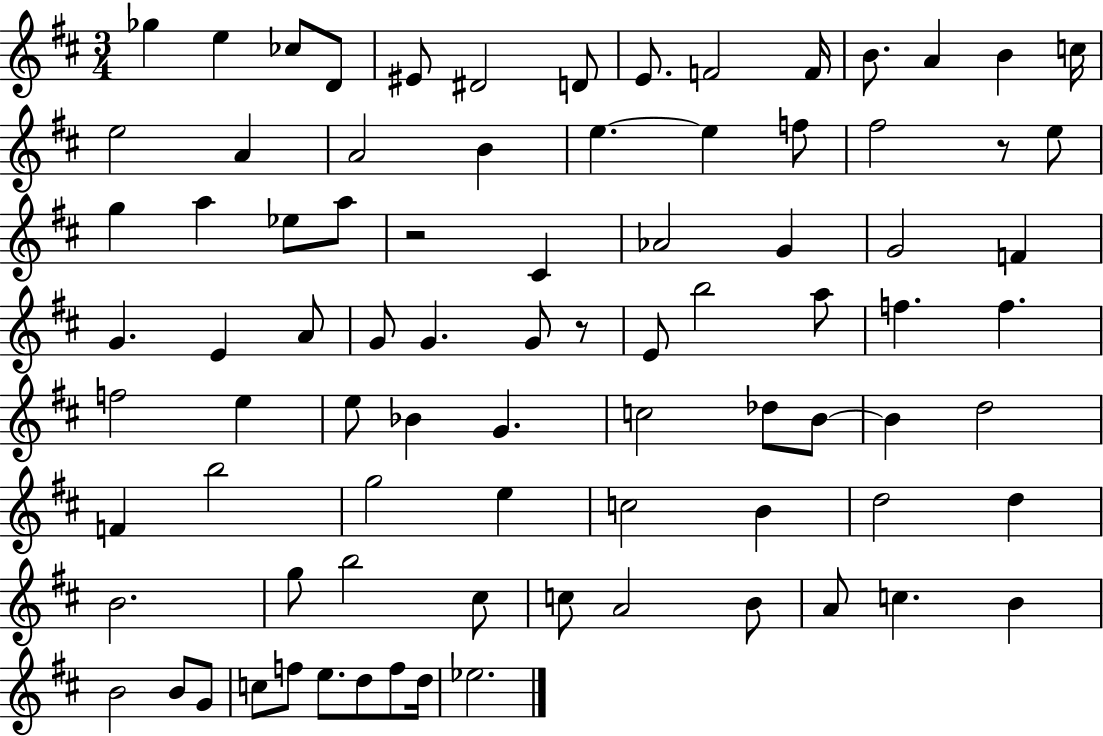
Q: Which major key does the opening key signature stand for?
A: D major